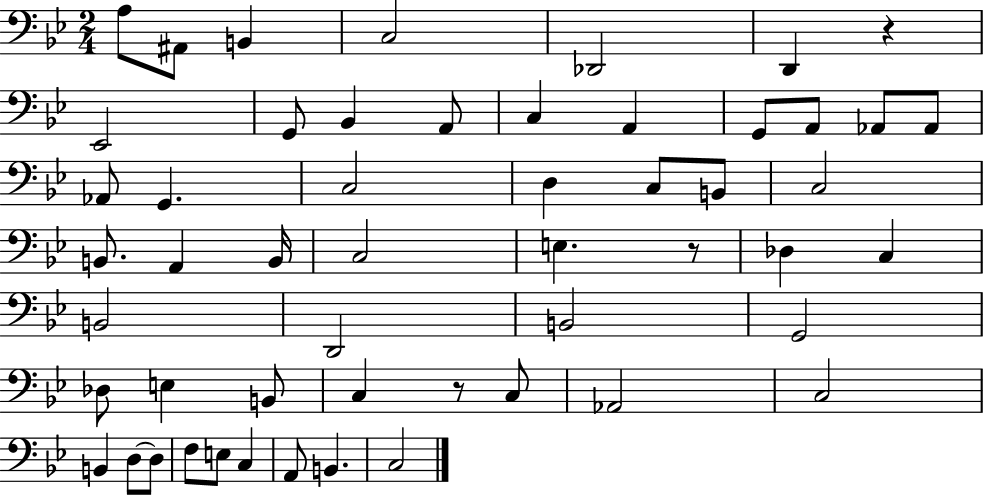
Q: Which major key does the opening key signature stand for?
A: Bb major